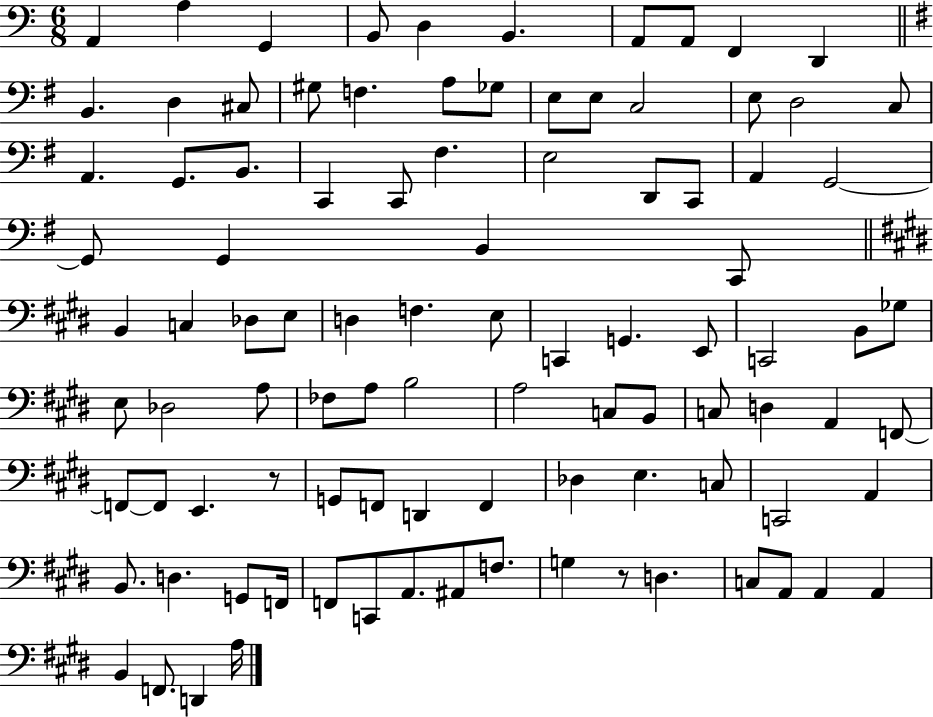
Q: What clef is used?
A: bass